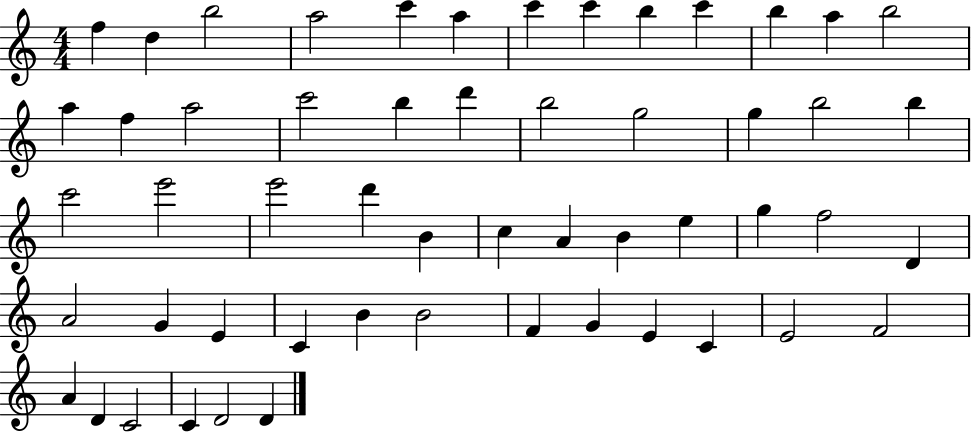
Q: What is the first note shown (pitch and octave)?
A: F5